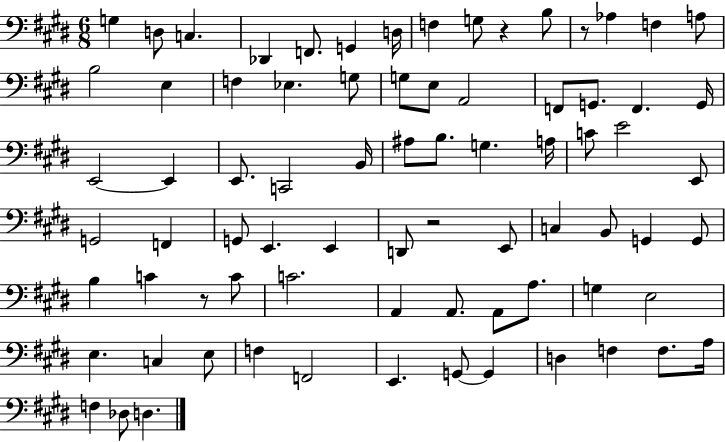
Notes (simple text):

G3/q D3/e C3/q. Db2/q F2/e. G2/q D3/s F3/q G3/e R/q B3/e R/e Ab3/q F3/q A3/e B3/h E3/q F3/q Eb3/q. G3/e G3/e E3/e A2/h F2/e G2/e. F2/q. G2/s E2/h E2/q E2/e. C2/h B2/s A#3/e B3/e. G3/q. A3/s C4/e E4/h E2/e G2/h F2/q G2/e E2/q. E2/q D2/e R/h E2/e C3/q B2/e G2/q G2/e B3/q C4/q R/e C4/e C4/h. A2/q A2/e. A2/e A3/e. G3/q E3/h E3/q. C3/q E3/e F3/q F2/h E2/q. G2/e G2/q D3/q F3/q F3/e. A3/s F3/q Db3/e D3/q.